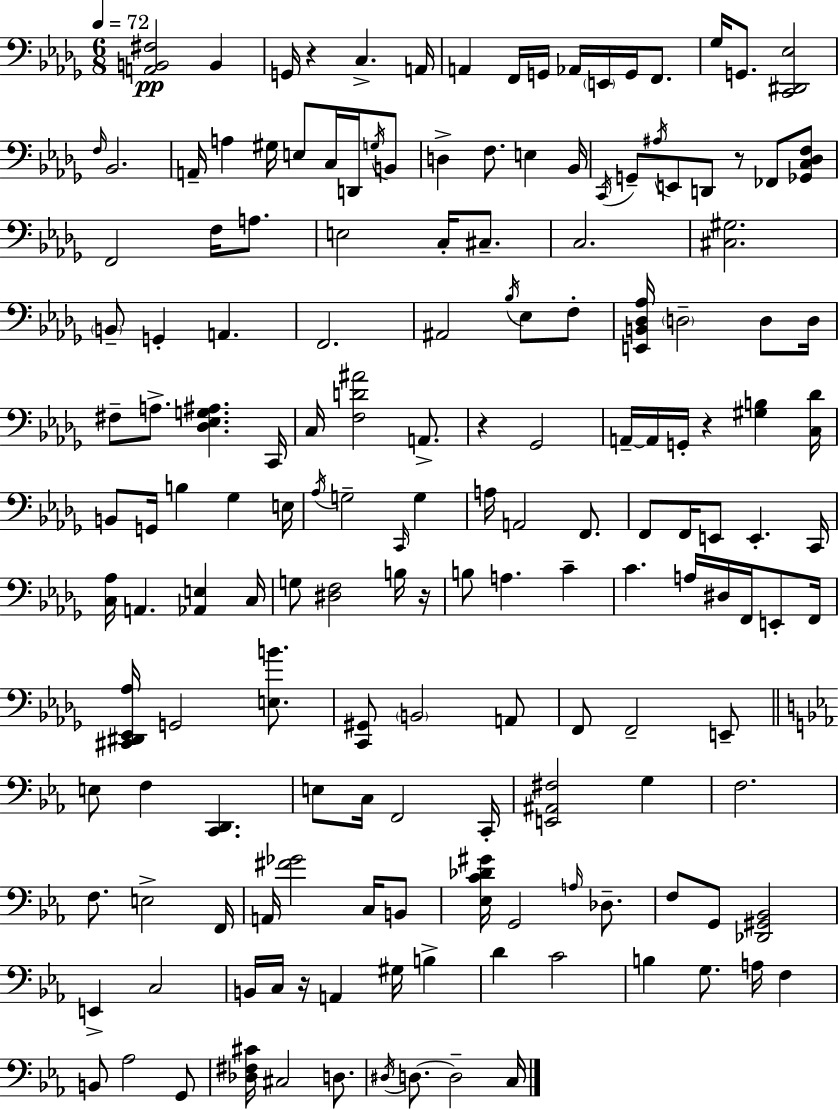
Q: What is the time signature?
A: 6/8